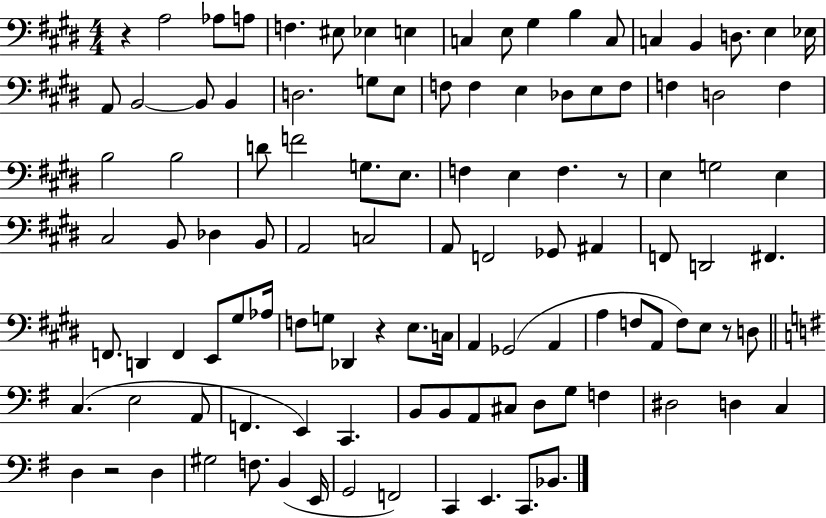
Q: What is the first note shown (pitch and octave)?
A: A3